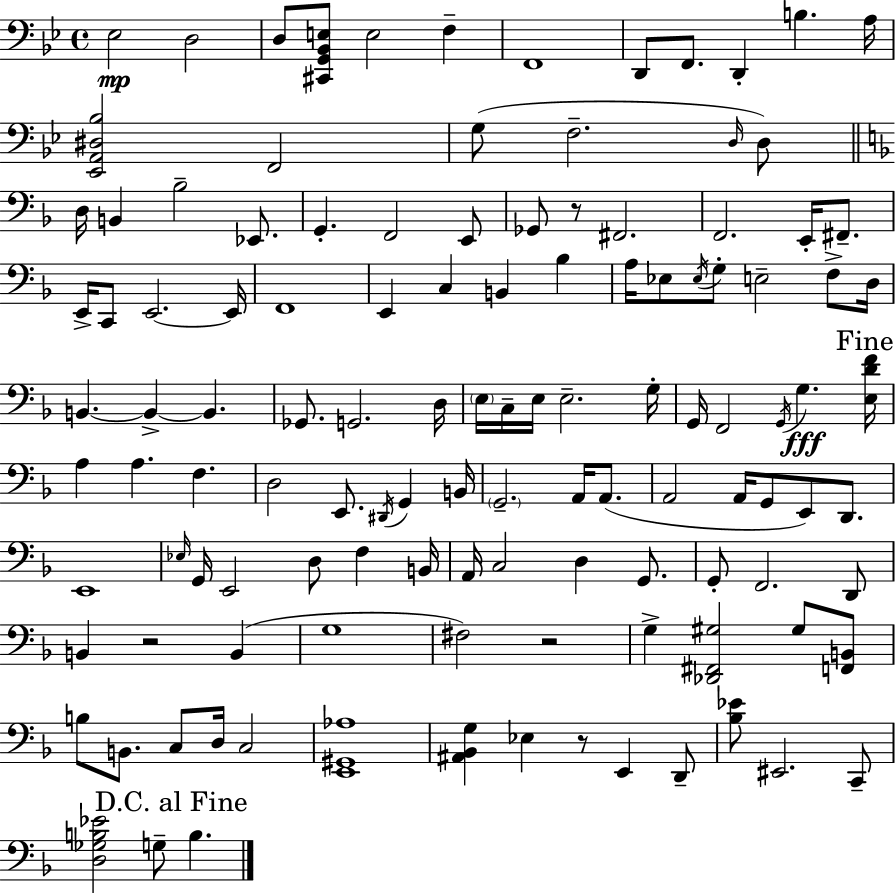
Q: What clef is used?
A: bass